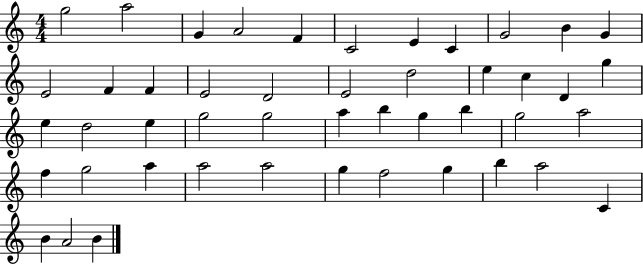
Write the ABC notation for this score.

X:1
T:
M:4/4
L:1/8
K:C
g4 a4 | G2 A4 F2 | C4 E2 C2 | G4 B2 G2 |
E4 F2 F2 | E4 D4 | E4 d4 | e2 c2 D2 g2 |
e2 d4 e2 | g4 g4 | a2 b2 g2 b2 | g4 a4 |
f2 g4 a2 | a4 a4 | g2 f4 g2 | b2 a4 C2 |
B2 A4 B2 |]